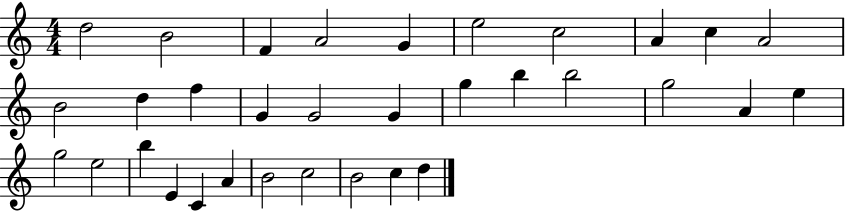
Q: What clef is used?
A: treble